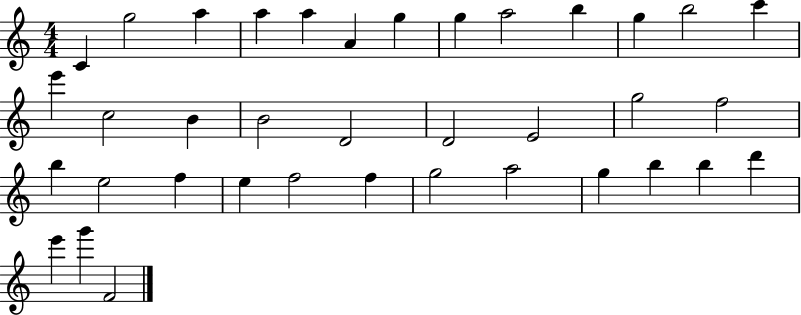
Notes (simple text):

C4/q G5/h A5/q A5/q A5/q A4/q G5/q G5/q A5/h B5/q G5/q B5/h C6/q E6/q C5/h B4/q B4/h D4/h D4/h E4/h G5/h F5/h B5/q E5/h F5/q E5/q F5/h F5/q G5/h A5/h G5/q B5/q B5/q D6/q E6/q G6/q F4/h